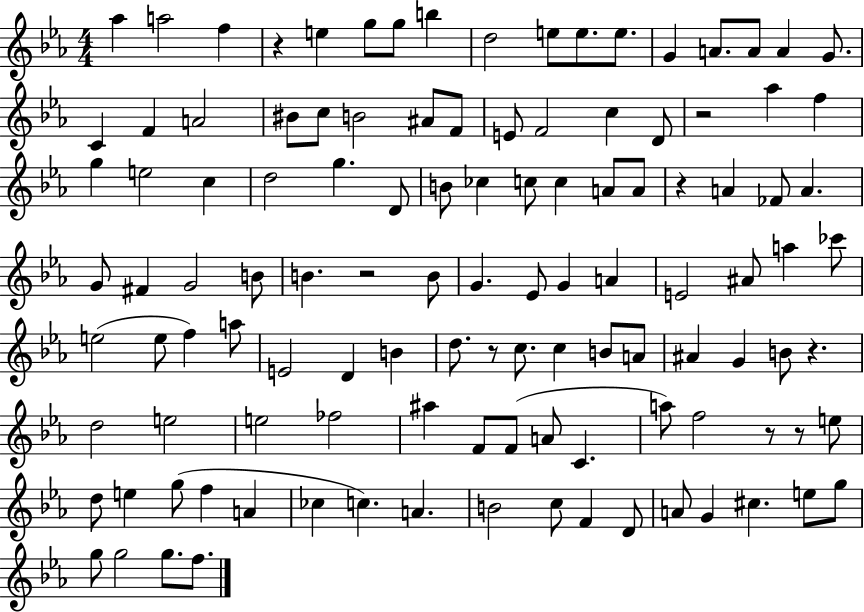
X:1
T:
M:4/4
L:1/8
K:Eb
a2 =a4 f2 | z2 =e2 g g =b2 | d4 =e =e3/2 =e3/2 | G2 =A3/2 =A =A2 G3/2 |
C2 F2 =A4 | ^B c =B4 ^A F | =E F4 c2 D | z4 a2 f2 |
g2 =e4 c2 | d4 g3 D | =B _c2 =c =c2 =A =A | z2 =A2 _F =A3 |
G ^F2 G4 =B | =B3 z4 =B | G3 E G2 =A2 | =E4 ^A =a2 _c' |
(=e4 =e f2) =a | =E4 D2 =B2 | d3/2 z c3/2 c2 =B =A | ^A2 G2 =B z3 |
d4 =e4 | =e4 _f4 | ^a2 F (F =A C3 | =a) f4 z z =e |
d =e2 (g f2 =A2 | _c2 =c3) =A3 | =B4 c F2 D | =A G2 ^c3 =e g |
g g4 g3/2 f3/2 |]